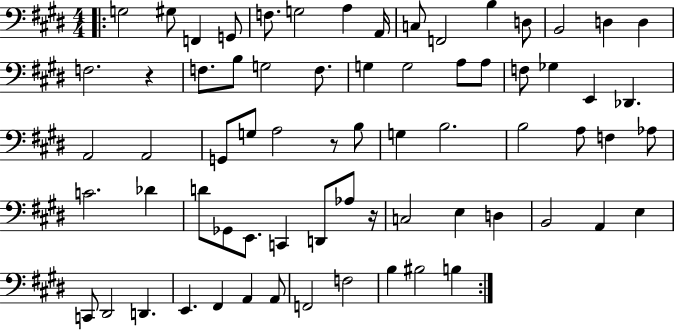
X:1
T:
M:4/4
L:1/8
K:E clef=bass
|: =G,4 ^G, =F,,2 =G,, | =F,3/2 =G,4 A,2 A,,/2 | =C, =F,,4 B,2 =D, | B,,4 =D,2 =D,2 |
=F,6 z2 | =F,3/2 B, =G,4 =F,3/2 | =G,2 =G,4 A, A, | =F, _G,2 E,,2 _D,,3 |
A,,4 A,,4 | =G,, =G, A,4 z B, | =G,2 B,6 | B,4 A, =F,2 _A, |
=C6 _D2 | =D _G,, E,,3/2 =C,,2 =D,, _A, z/2 | =C,4 E,2 =D,2 | B,,4 A,,2 E,2 |
=C,, D,,4 =D,,3 | E,,3 F,,2 A,,2 A,, | =F,,4 =F,4 | B,2 ^B,4 =B,2 :|